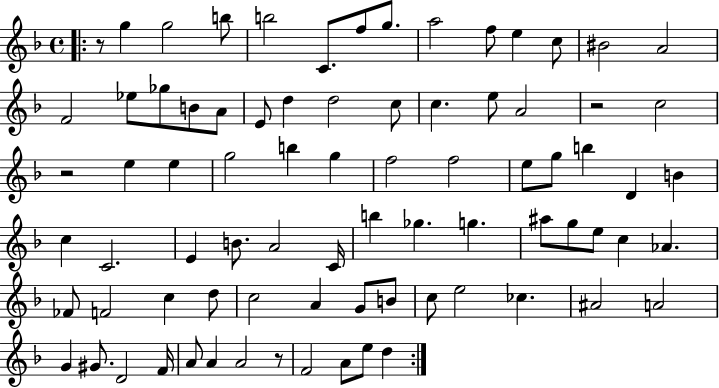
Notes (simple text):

R/e G5/q G5/h B5/e B5/h C4/e. F5/e G5/e. A5/h F5/e E5/q C5/e B#4/h A4/h F4/h Eb5/e Gb5/e B4/e A4/e E4/e D5/q D5/h C5/e C5/q. E5/e A4/h R/h C5/h R/h E5/q E5/q G5/h B5/q G5/q F5/h F5/h E5/e G5/e B5/q D4/q B4/q C5/q C4/h. E4/q B4/e. A4/h C4/s B5/q Gb5/q. G5/q. A#5/e G5/e E5/e C5/q Ab4/q. Fb4/e F4/h C5/q D5/e C5/h A4/q G4/e B4/e C5/e E5/h Cb5/q. A#4/h A4/h G4/q G#4/e. D4/h F4/s A4/e A4/q A4/h R/e F4/h A4/e E5/e D5/q